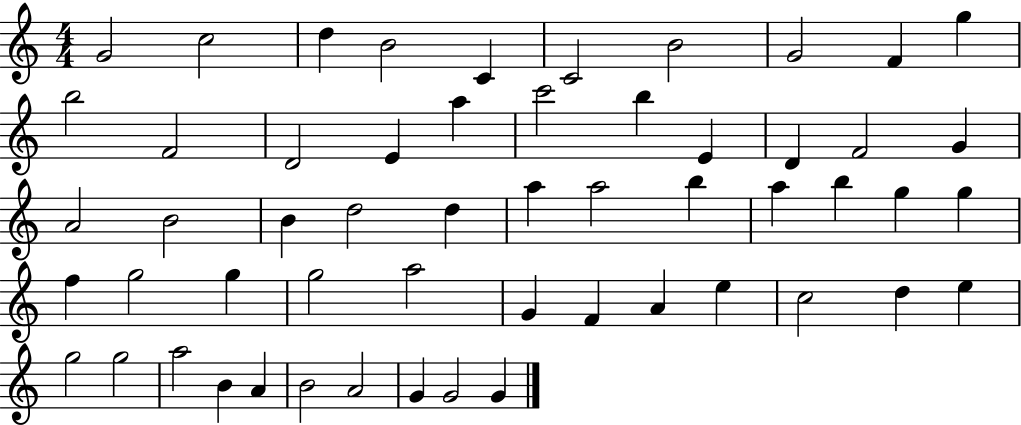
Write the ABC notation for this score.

X:1
T:
M:4/4
L:1/8
K:C
G4 c4 | d2 B4 C2 | C4 B4 | G4 F2 g2 |
b4 F4 | D4 E2 a2 | c'4 b2 E2 | D2 F4 G2 |
A4 B4 | B2 d4 d2 | a2 a4 b2 | a2 b2 g2 g2 |
f2 g4 g2 | g4 a4 | G2 F2 A2 e2 | c4 d2 e2 |
g4 g4 | a4 B2 A2 | B4 A4 | G2 G4 G2 |]